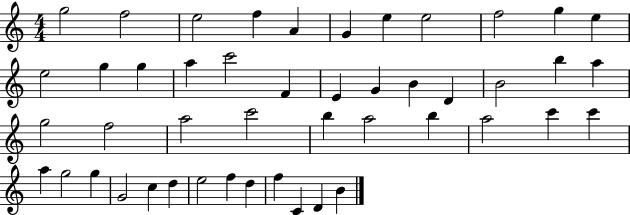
G5/h F5/h E5/h F5/q A4/q G4/q E5/q E5/h F5/h G5/q E5/q E5/h G5/q G5/q A5/q C6/h F4/q E4/q G4/q B4/q D4/q B4/h B5/q A5/q G5/h F5/h A5/h C6/h B5/q A5/h B5/q A5/h C6/q C6/q A5/q G5/h G5/q G4/h C5/q D5/q E5/h F5/q D5/q F5/q C4/q D4/q B4/q